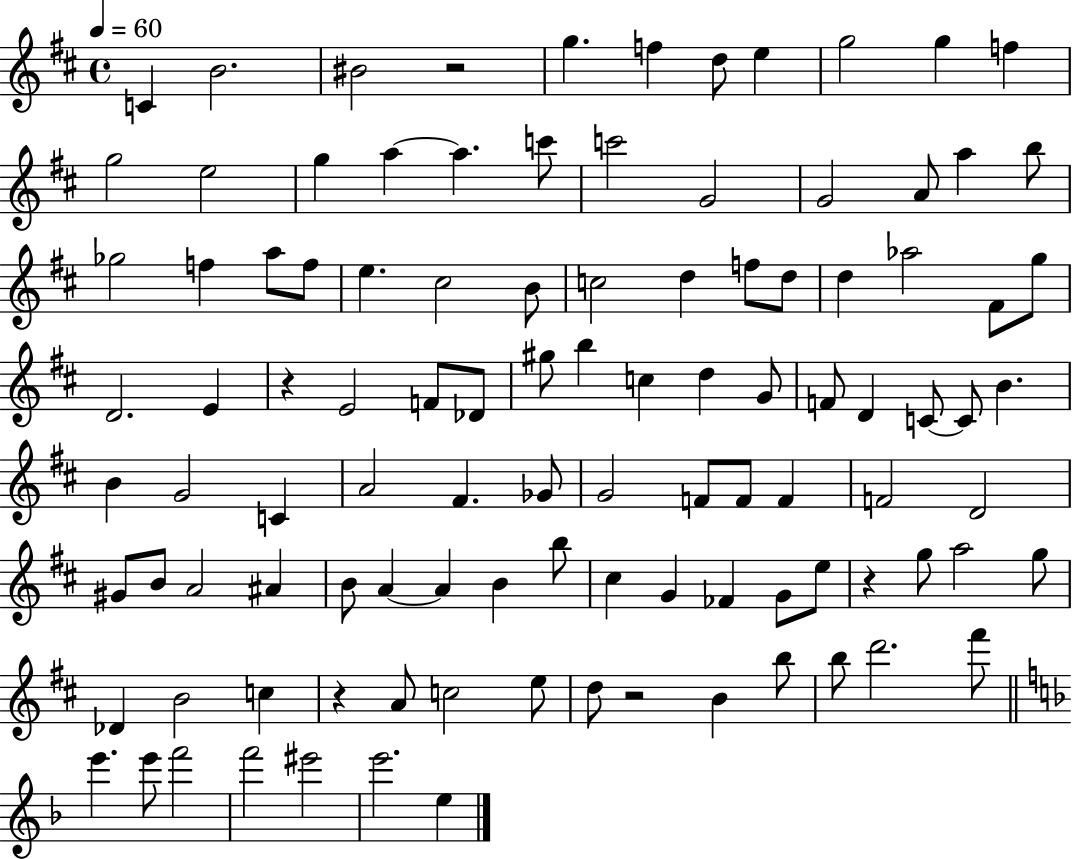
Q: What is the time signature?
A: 4/4